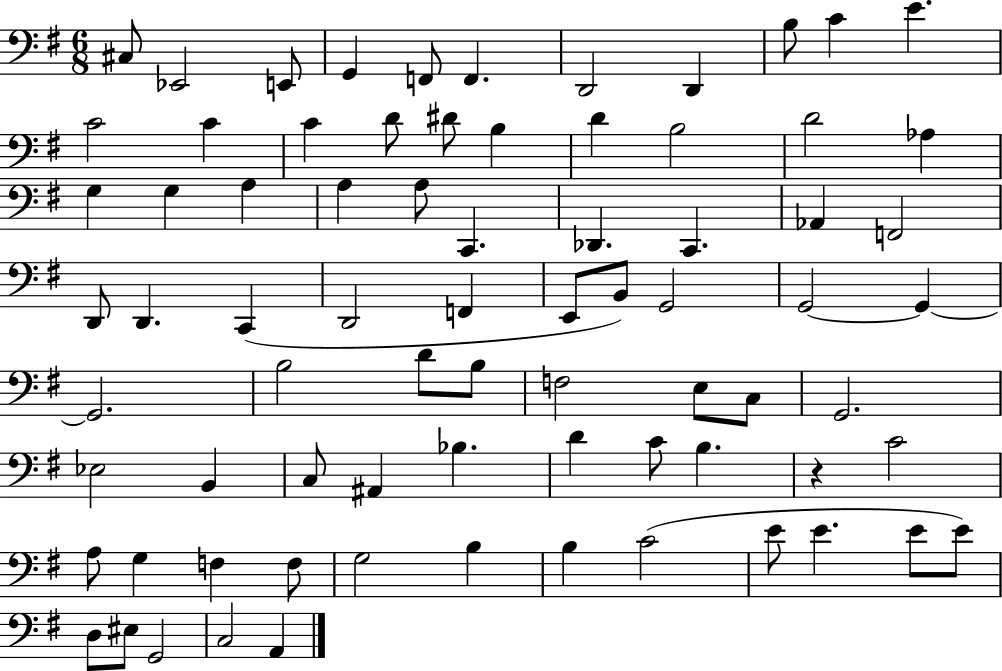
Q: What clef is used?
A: bass